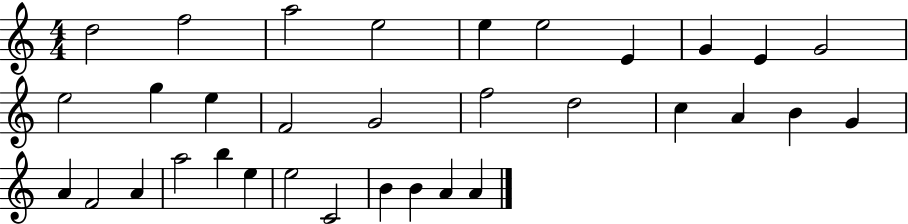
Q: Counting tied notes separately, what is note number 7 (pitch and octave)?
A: E4